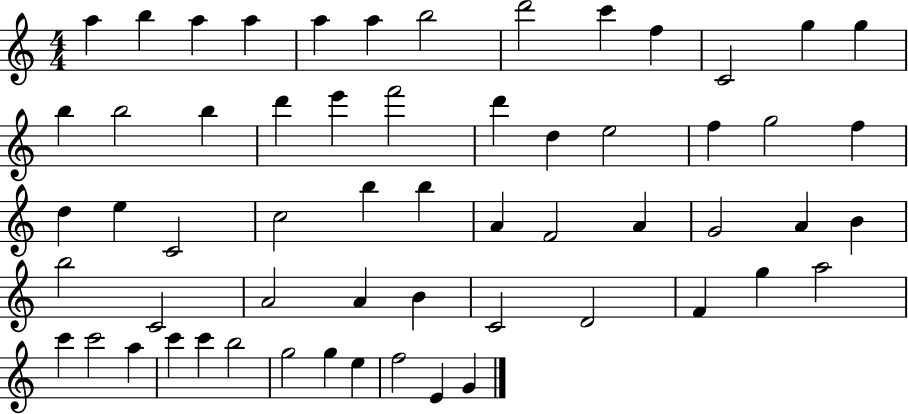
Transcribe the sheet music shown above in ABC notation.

X:1
T:
M:4/4
L:1/8
K:C
a2 b2 a2 a2 | a2 a2 b4 | d'4 c'2 f2 | C4 g2 g2 |
b2 b4 b2 | d'2 e'2 f'4 | d'2 d2 e4 | f2 g4 f2 |
d2 e2 C4 | c4 b2 b2 | A2 F4 A2 | G4 A2 B2 |
b4 C4 | A4 A2 B2 | C4 D4 | F2 g2 a4 |
c'2 c'4 a2 | c'2 c'2 b4 | g4 g2 e2 | f4 E2 G2 |]